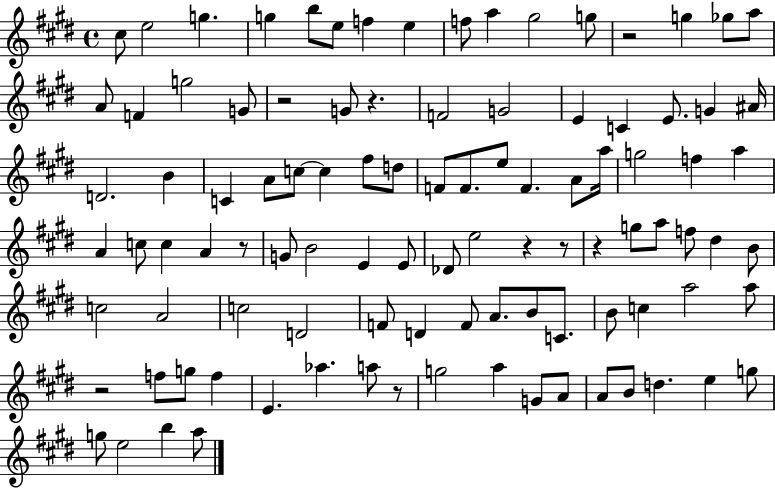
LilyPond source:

{
  \clef treble
  \time 4/4
  \defaultTimeSignature
  \key e \major
  cis''8 e''2 g''4. | g''4 b''8 e''8 f''4 e''4 | f''8 a''4 gis''2 g''8 | r2 g''4 ges''8 a''8 | \break a'8 f'4 g''2 g'8 | r2 g'8 r4. | f'2 g'2 | e'4 c'4 e'8. g'4 ais'16 | \break d'2. b'4 | c'4 a'8 c''8~ c''4 fis''8 d''8 | f'8 f'8. e''8 f'4. a'8 a''16 | g''2 f''4 a''4 | \break a'4 c''8 c''4 a'4 r8 | g'8 b'2 e'4 e'8 | des'8 e''2 r4 r8 | r4 g''8 a''8 f''8 dis''4 b'8 | \break c''2 a'2 | c''2 d'2 | f'8 d'4 f'8 a'8. b'8 c'8. | b'8 c''4 a''2 a''8 | \break r2 f''8 g''8 f''4 | e'4. aes''4. a''8 r8 | g''2 a''4 g'8 a'8 | a'8 b'8 d''4. e''4 g''8 | \break g''8 e''2 b''4 a''8 | \bar "|."
}